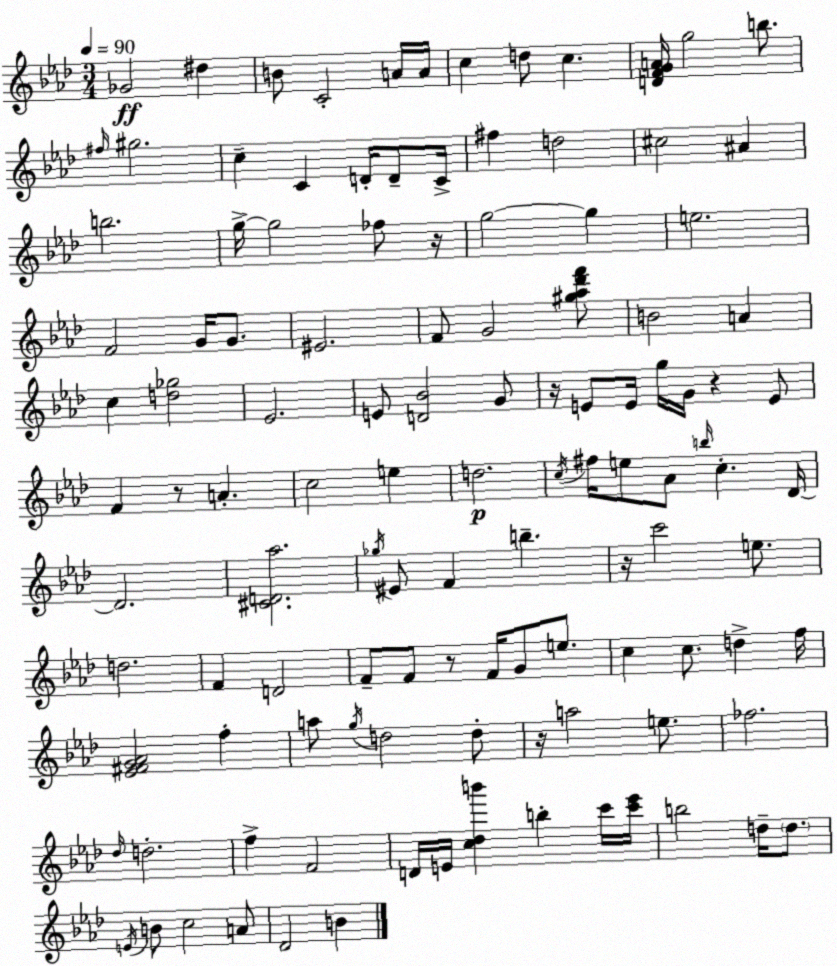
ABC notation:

X:1
T:
M:3/4
L:1/8
Q:1/4=90
K:Fm
!ff!_G4 ^d2 | =B .C4 =A/2 =A/2 | c2 =d c3 | [=DFG=A]/2 g4 =b3/2 |
{^f/2} ^g6 | !tenuto!c2 C2 .=D/2 !tenuto!=D !accent!C/2 | ^f2 =d4 | ^c4 ^A2 |
=b6 | !accent!g/2- g4 _f z/2 | g4- g2 | =e6 |
F4 G/2 G3/2 | ^E6 | F G4 [^gad'f'] | =B4 =A2 |
c2 [=d_g]4 | E6 | =E [=DB]4 G | z/2 =E =E/2 g/2 G/2 z2 =E |
F2 z .=A3 | c4 =e2 | !p!=d6 | {/c/2} ^f/2 =e A {=b/2} .c3 D/2- |
D6 | [^C=Da]6 | {/_g/2} ^E F2 !tenuto!=b3 | z/2 c'4 =e3/2 |
=d6 | F2 =D4 | !tenuto!F F z F/2 G =e3/2 | c2 c3/2 !accent!=d2 f/2 |
[E^FGA]4 .=f2 | =a {/g/2} =d4 .=d | z/2 =a4 =e3/2 | _f6 |
{d/2} .=d6 | !accent!f2 F4 | =D/2 =E/2 [c_d=b']2 .=b2 c'/2 [c'_e']/2 | =b4 !tenuto!=d/2 =d3/2 |
{/=E/2} =B c4 =A | D4 =B2 |]